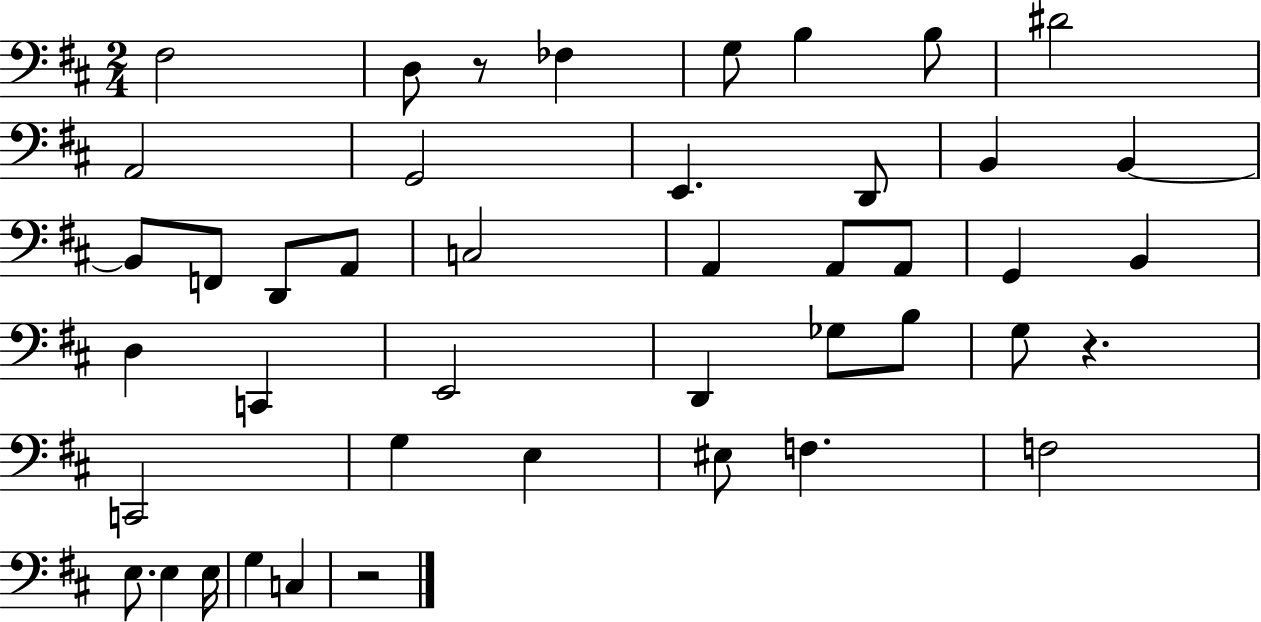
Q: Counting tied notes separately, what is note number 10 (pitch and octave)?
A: E2